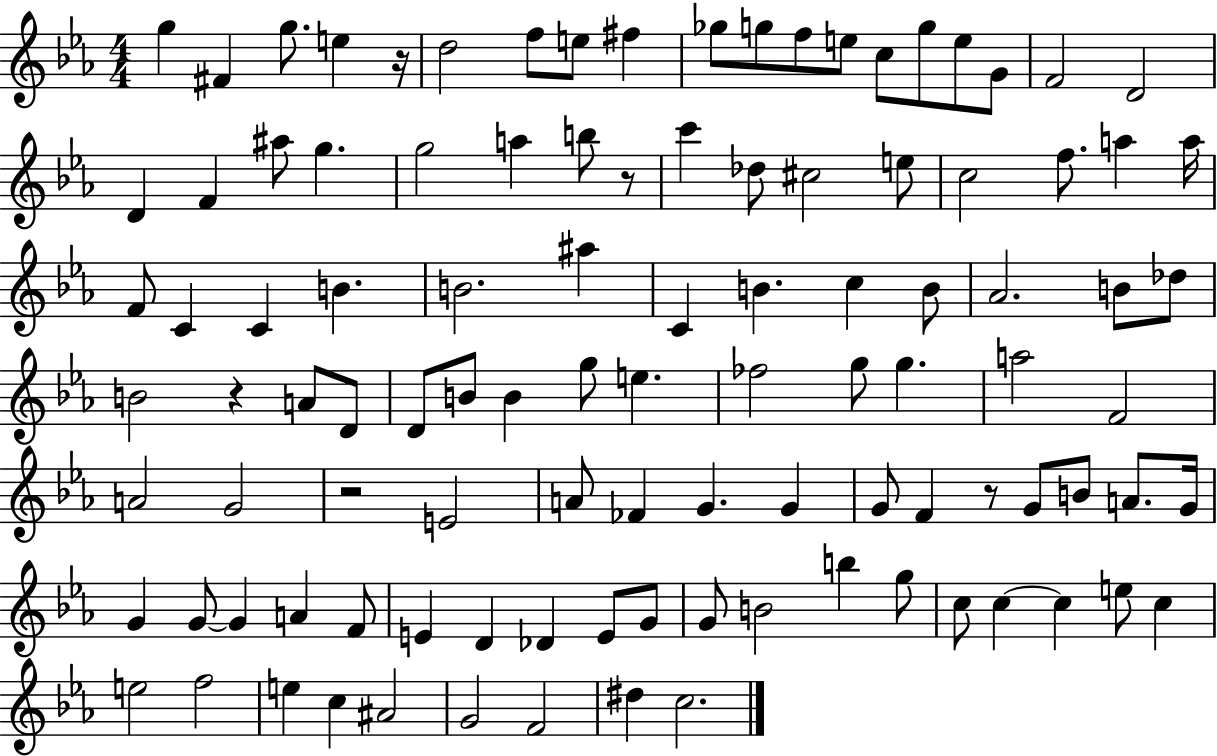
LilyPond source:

{
  \clef treble
  \numericTimeSignature
  \time 4/4
  \key ees \major
  g''4 fis'4 g''8. e''4 r16 | d''2 f''8 e''8 fis''4 | ges''8 g''8 f''8 e''8 c''8 g''8 e''8 g'8 | f'2 d'2 | \break d'4 f'4 ais''8 g''4. | g''2 a''4 b''8 r8 | c'''4 des''8 cis''2 e''8 | c''2 f''8. a''4 a''16 | \break f'8 c'4 c'4 b'4. | b'2. ais''4 | c'4 b'4. c''4 b'8 | aes'2. b'8 des''8 | \break b'2 r4 a'8 d'8 | d'8 b'8 b'4 g''8 e''4. | fes''2 g''8 g''4. | a''2 f'2 | \break a'2 g'2 | r2 e'2 | a'8 fes'4 g'4. g'4 | g'8 f'4 r8 g'8 b'8 a'8. g'16 | \break g'4 g'8~ g'4 a'4 f'8 | e'4 d'4 des'4 e'8 g'8 | g'8 b'2 b''4 g''8 | c''8 c''4~ c''4 e''8 c''4 | \break e''2 f''2 | e''4 c''4 ais'2 | g'2 f'2 | dis''4 c''2. | \break \bar "|."
}